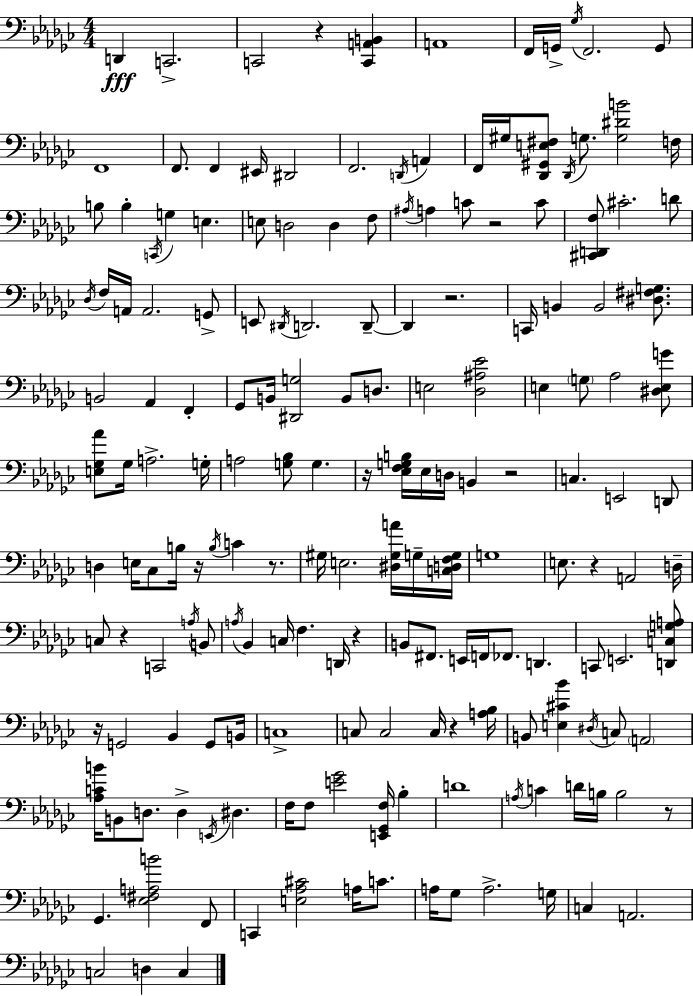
X:1
T:
M:4/4
L:1/8
K:Ebm clef=bass
!fff!=D,,2 !accent!=C,,6 | =C,,4 z2 [=C,,=A,,=B,,]2 | =A,,8 | F,,/2 !accent!=G,,/2 {/_G,/2} F,,6 =G,, |
F,,8 | F,,3/2 F,,2 ^E,,/2 ^D,,4 | F,,6 {/=D,,/2} =A,,2 | F,,/2 ^G,/2 [D,,^G,,=E,^F,] {/D,,/2} =G,3/2 [=G,^D=B]4 =F,/2 |
=B, .=B,2 {/=C,,/2} =G,2 =E,3 | =E, =D,4 =D,2 F, | {/^A,/2} =A,2 =C z4 =C | [^C,,=D,,F,] .^C6 =D |
{/D,/2} F,/2 =A,,/2 =A,,6 !accent!=G,, | =E,, {/^D,,/2} =D,,6 !tenuto!=D,,- | =D,,2 z6 | =C,,/2 =B,,2 =B,,4 [^D,^F,=G,]3/2 |
=B,,4 A,,2 .F,,2 | G,, =B,,/2 [^D,,=G,]4 =B,, =D,3/2 | =E,4 [D,^A,_E]4 | =E,2 =G, A,4 [^D,=E,=G] |
[=E,G,A] G,/2 !accent!=A,6 .=G,/2 | =A,4 [=G,B,] =G,3 | z/2 [E,F,=G,=B,]/2 E,/2 =D,/2 =B,,2 z4 | =C,3 =E,,4 =D,, |
=D,2 =E,/2 C, =B,/2 z/2 {/=B,/2} =C2 z3/2 | ^G,/2 =E,6 [^D,^G,=A]/2 !tenuto!=G,/2 [=C,=D,F,=G,]/2 | =G,8 | =E,3/2 z2 =A,,4 !tenuto!=D,/2 |
=C, z2 =C,,4 {/=A,/2} =B,, | {/=A,/2} B,,2 =C,/2 F,3 =D,,/2 z2 | =B,, ^F,,3/2 =E,,/2 =F,,/2 _F,,3/2 =D,,3 | =C,, =E,,6 [=D,,=C,=G,=A,] |
z/2 =G,,4 B,,2 =G,, =B,,/2 | !accent!=C,8 | =C, =C,4 =C,/2 z2 [=A,B,]/2 | =B,, [=E,^C_B]2 {/^D,/2} =C, =A,,4 |
[A,=C=B]/2 =B,, =D,3/2 !accent!=D,2 {/=E,,/2} ^D,3 | F,/2 F, [=EG]4 [=E,,G,,F,]/2 .B,2 | =D8 | {/=A,/2} =C2 =D/2 =B,/2 =B,4 z |
G,,3 [E,^F,=A,=B]4 =F,, | =C,,2 [=E,A,^C]4 =A,/2 =C3/2 | =A,/2 G, !accent!=A,6 =G,/2 | =C,2 =A,,6 |
=C,4 =D,2 =C,2 |]